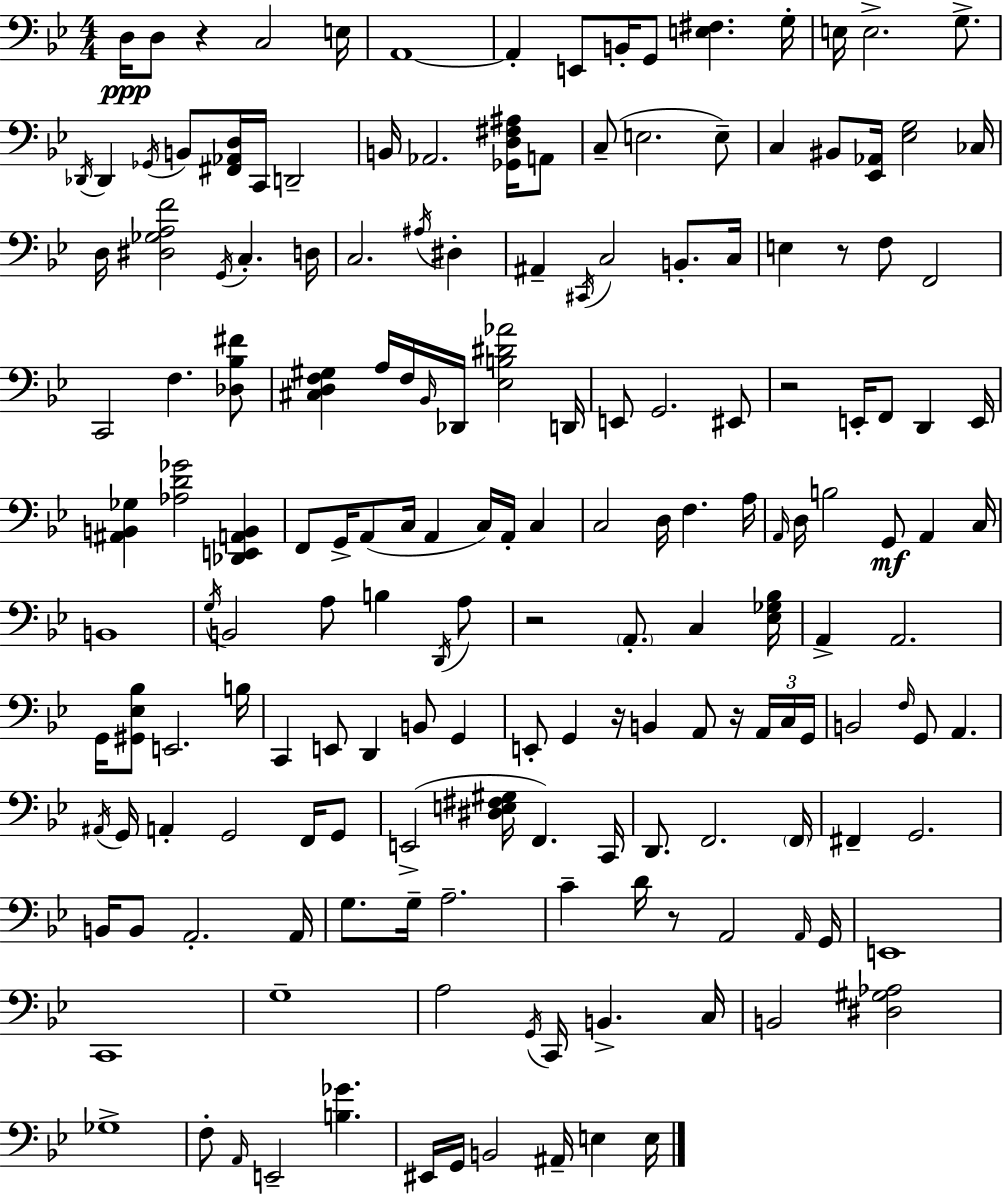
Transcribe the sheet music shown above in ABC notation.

X:1
T:
M:4/4
L:1/8
K:Gm clef=bass
!ppp!D,/2 D, z2 C,4 =E,/2 | A,,8- | .A,,2 =E,, .=B,,/2 G,, [=E,^F,]3 .G,/2 | =E,/2 !accent!=E,6 !accent!G,3/2 |
{/_D,,/2} _D,,2 {/_G,,/2} =B,, [^F,,_A,,=D,]/2 C,,/2 !tenuto!=D,,4 | =B,,/2 _A,,6 [_G,,D,^F,^A,]/2 =A,, | (!tenuto!C, =E,6 !tenuto!=E,) | C,2 ^B,, [E,,_A,,]/2 [E,G,]4 _C,/2 |
D,/2 [^D,_G,A,F]4 {/=G,,/2} .C,3 =D,/2 | C,6 {/^A,/2} .^D,2 | !tenuto!^A,,2 {/^C,,/2} =C,4 .=B,,3/2 =C,/2 | =E,2 z F, F,,4 |
C,,4 F,3 [_D,B,^F] | [^C,D,F,^G,]2 A,/2 F,/2 {B,,/2} _D,,/2 [E,=B,^D_A]4 =D,,/2 | =E,, G,,6 ^E,, | z4 .=E,,/2 F,, D,,2 =E,,/2 |
[^A,,=B,,_G,]2 [_A,D_G]4 [_D,,=E,,=A,,=B,,]2 | F,, !accent!G,,/2 (A,, C,/2 A,,2 C,/2) .A,,/2 C,2 | C,4 D,/2 F,3 A,/2 | {A,,/2} D,/2 =B,4 !mf!G,, A,,2 C,/2 |
=B,,8 | {/G,/2} =B,,4 A, =B,2 {/D,,/2} A, | z4 .A,,3/2 C,2 [E,_G,B,]/2 | !accent!A,,2 A,,6 |
G,,/2 [^G,,E,B,] =E,,6 =B,/2 | C,,2 =E,, D,,2 =B,, G,,2 | .=E,, G,,2 z/2 =B,,2 A,, z/2 (3A,,/2 C,/2 G,,/2 | =B,,4 {F,/2} G,, A,,3 |
{/^A,,/2} G,,/2 .=A,,2 G,,4 F,,/2 G,, | (!accent!=E,,4 [^D,=E,^F,^G,]/2 =F,,3) C,,/2 | D,,3/2 F,,6 F,,/2 | !tenuto!^F,,2 G,,6 |
=B,,/2 =B,, .A,,6 A,,/2 | G,3/2 !tenuto!G,/2 !tenuto!A,6 | !tenuto!C2 D/2 z A,,4 {A,,/2} G,,/2 | =E,,8 |
C,,8 | !tenuto!G,8 | A,4 {/G,,/2} C,,/2 !accent!=B,,3 C,/2 | =B,,4 [^D,^G,_A,]4 |
!accent!_G,8 | .F, {A,,/2} !tenuto!=E,,4 [=B,_G]3 | ^E,,/2 G,,/2 =B,,4 !tenuto!^A,,/2 =E,2 =E,/2 |]